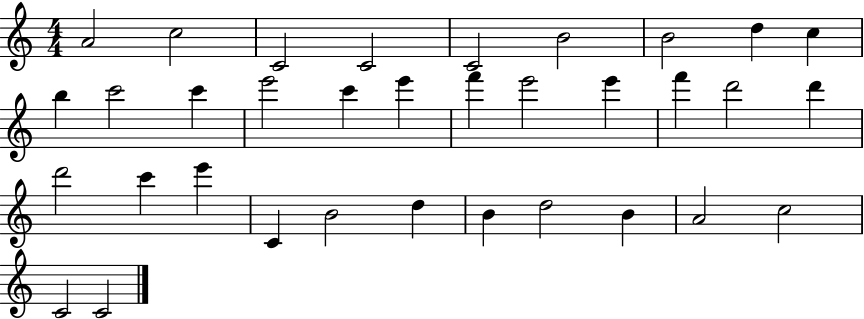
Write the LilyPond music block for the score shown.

{
  \clef treble
  \numericTimeSignature
  \time 4/4
  \key c \major
  a'2 c''2 | c'2 c'2 | c'2 b'2 | b'2 d''4 c''4 | \break b''4 c'''2 c'''4 | e'''2 c'''4 e'''4 | f'''4 e'''2 e'''4 | f'''4 d'''2 d'''4 | \break d'''2 c'''4 e'''4 | c'4 b'2 d''4 | b'4 d''2 b'4 | a'2 c''2 | \break c'2 c'2 | \bar "|."
}